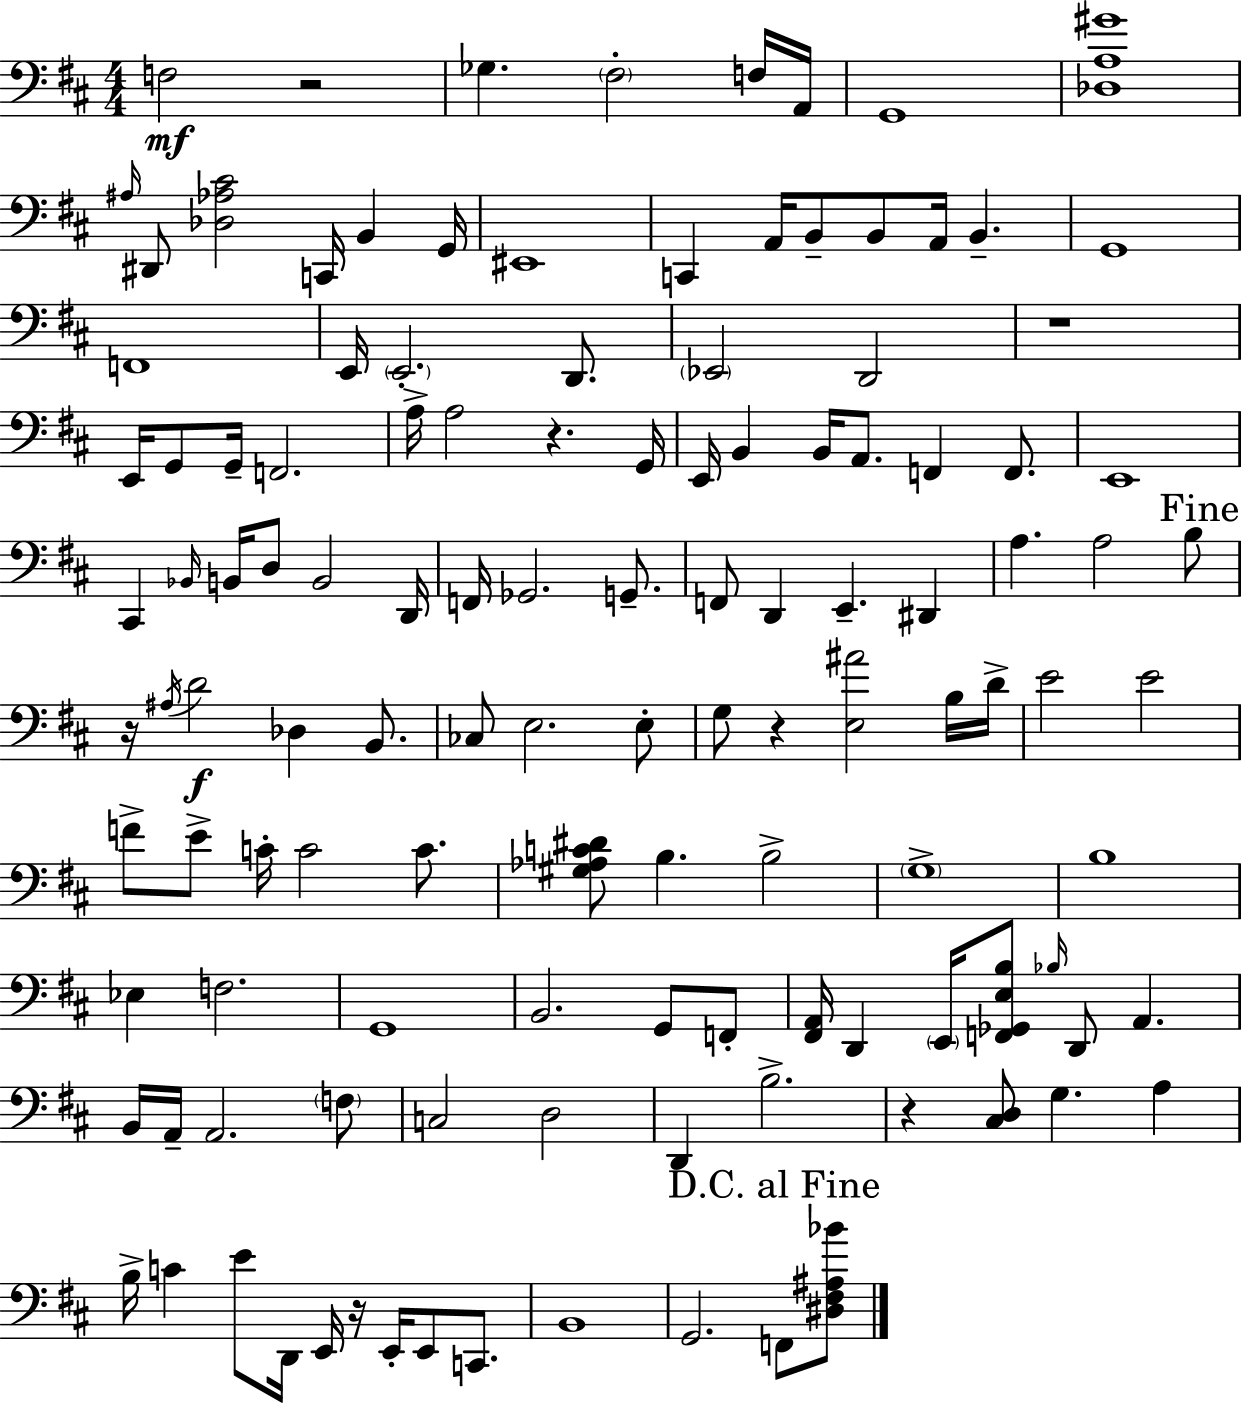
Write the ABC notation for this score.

X:1
T:
M:4/4
L:1/8
K:D clef=bass
!mf!=F,4 z4 | _G,3 .F,4 =F,/2 A,,/2 | G,,8 | [_D,A,^G]8 |
{^A,/2} ^D,, [_D,_A,C]4 =C,,/2 B,,2 G,,/2 | ^E,,8 | =C,,2 A,,/2 !tenuto!B,, B,, A,,/2 !tenuto!B,,3 | G,,8 |
=F,,8 | E,,/2 .E,,6 D,,3/2 | _E,,4 D,,4 | z8 |
E,,/2 G,, !tenuto!G,,/2 =F,,6 | !accent!A,/2 A,4 z3 G,,/2 | E,,/2 B,,2 B,,/2 A,,3/2 =F,,2 =F,,3/2 | E,,8 |
C,,2 {_B,,/2} =B,,/2 D, =B,,4 D,,/2 | =F,,/2 _G,,6 !tenuto!=G,,3/2 | =F,, D,,2 !tenuto!E,,3 ^D,,2 | A,3 A,4 B, "^Fine"|
z/2 {/^A,/2} !f!D4 _D,2 B,,3/2 | _C, E,6 .E, | G, z2 [E,^A]4 B,/2 !accent!D/2 | E4 E4 |
!accent!=F !accent!E .=C/2 =C4 =C3/2 | [^G,_A,=C^D] B,3 !accent!B,4 | !accent!G,8 | B,8 |
_E,2 =F,6 | G,,8 | B,,6 G,, .=F,, | [F,,A,,]/2 D,,2 E,,/2 [=F,,_G,,E,B,] {_B,/2} D,, A,,3 |
B,,/2 !tenuto!A,,/2 A,,6 =F, | =C,4 D,4 | D,,2 !accent!B,6 | z2 [C,D,] G,3 A,2 |
!accent!B,/2 =C2 E D,,/2 E,,/2 z/2 .E,,/2 E,, =C,,3/2 | B,,8 | G,,6 =F,, [^D,^F,^A,_B] "^D.C. al Fine"|]